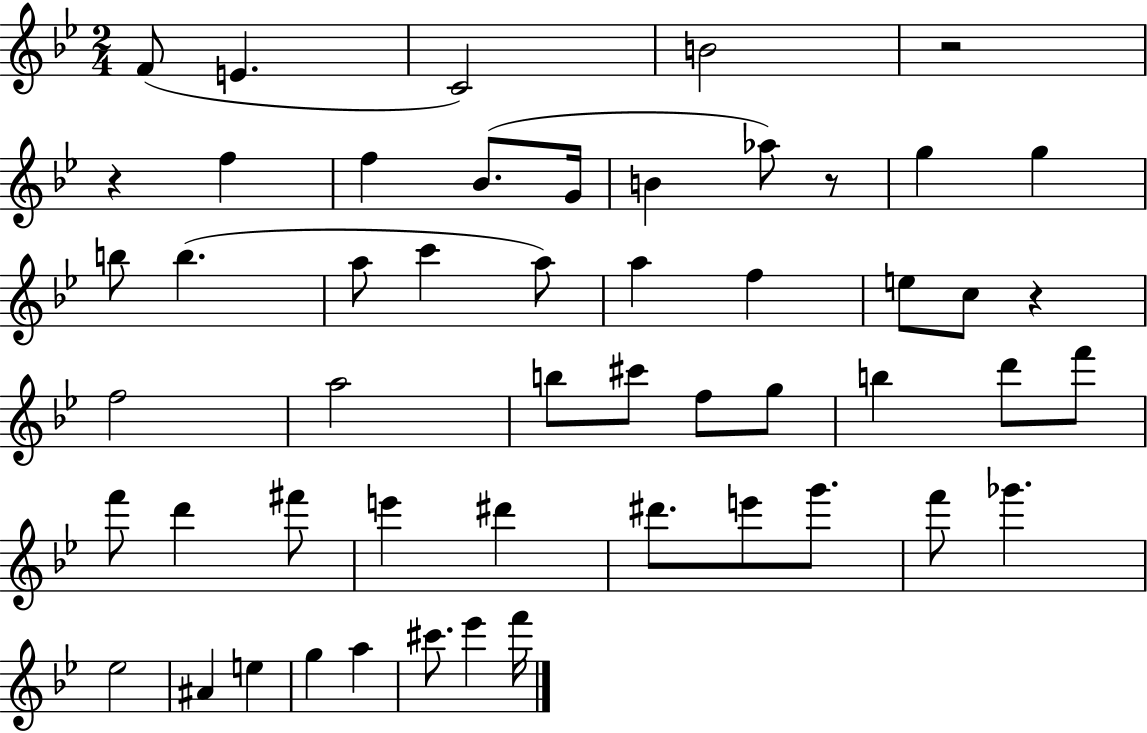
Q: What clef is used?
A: treble